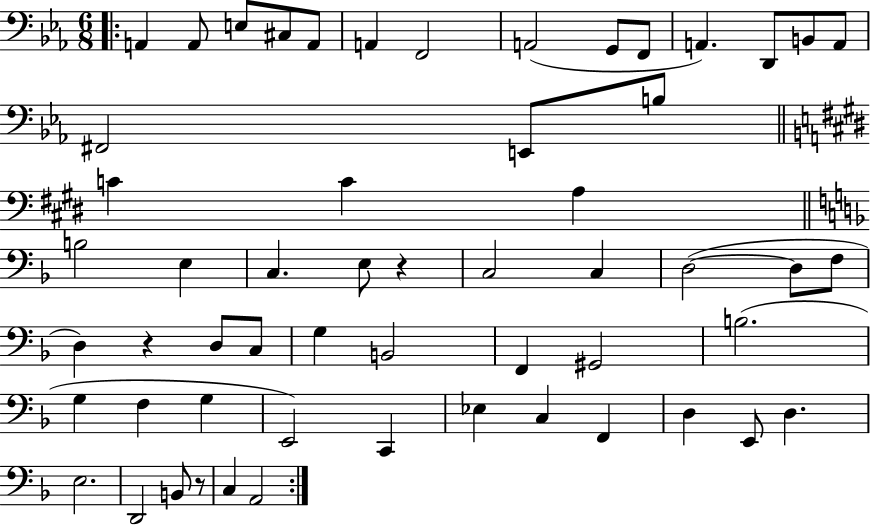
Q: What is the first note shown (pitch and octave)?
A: A2